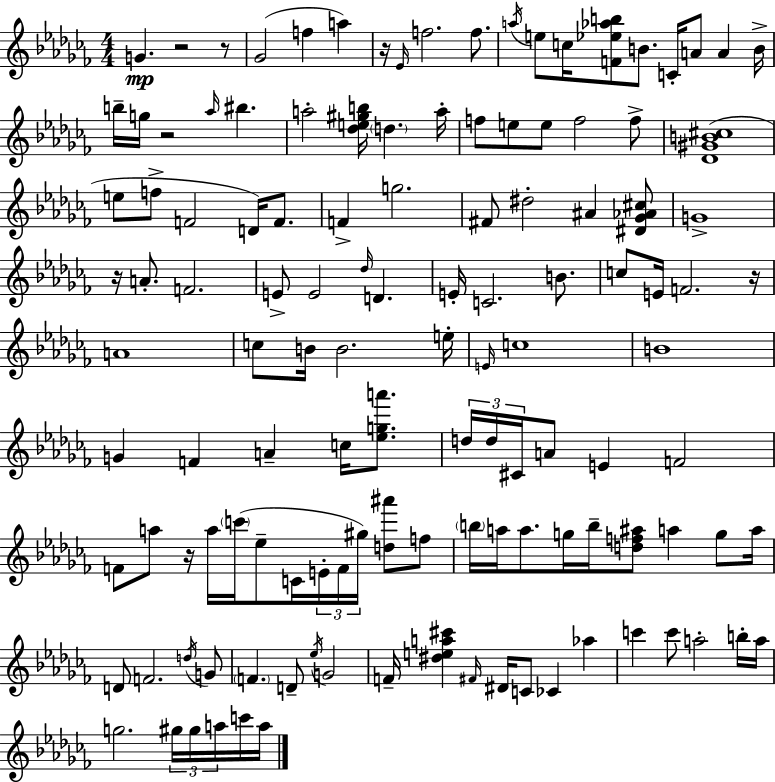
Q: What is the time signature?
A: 4/4